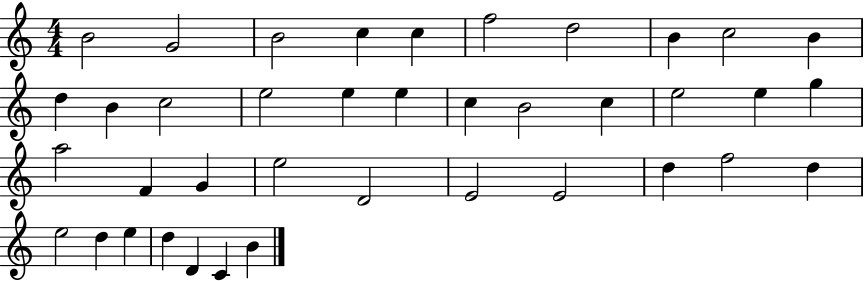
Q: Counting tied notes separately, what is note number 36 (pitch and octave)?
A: D5